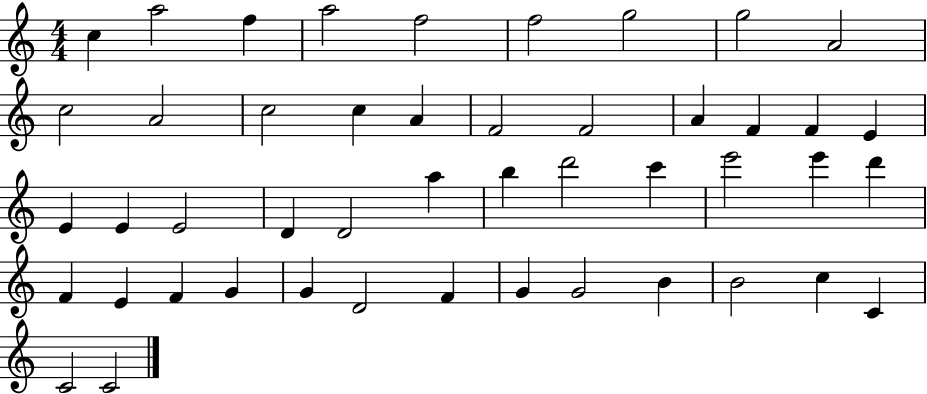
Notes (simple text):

C5/q A5/h F5/q A5/h F5/h F5/h G5/h G5/h A4/h C5/h A4/h C5/h C5/q A4/q F4/h F4/h A4/q F4/q F4/q E4/q E4/q E4/q E4/h D4/q D4/h A5/q B5/q D6/h C6/q E6/h E6/q D6/q F4/q E4/q F4/q G4/q G4/q D4/h F4/q G4/q G4/h B4/q B4/h C5/q C4/q C4/h C4/h